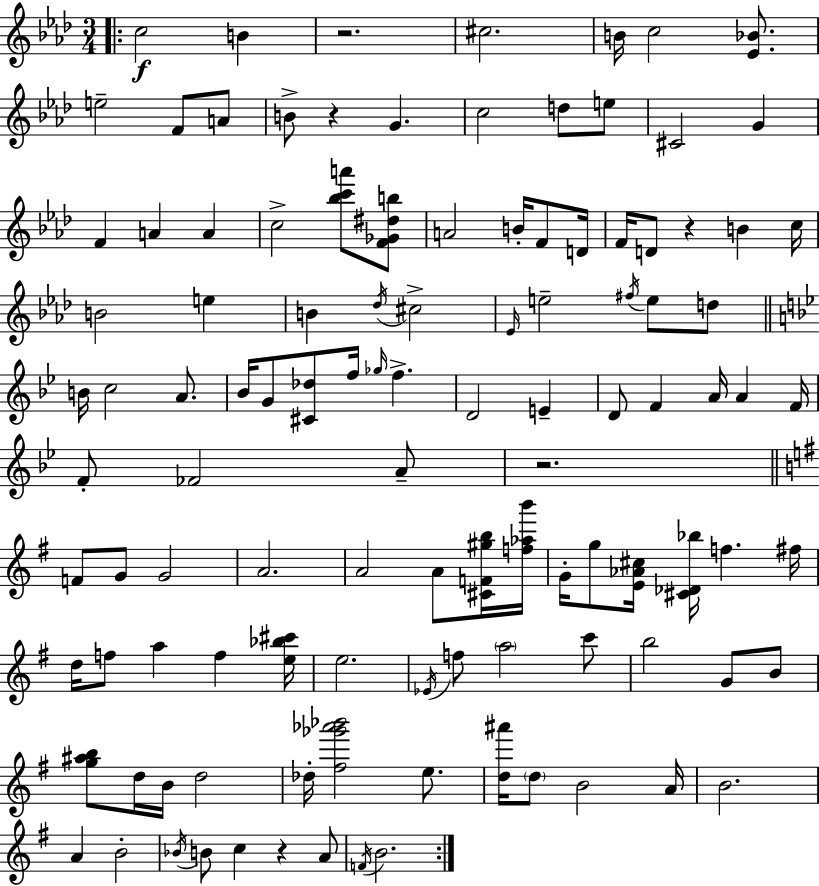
C5/h B4/q R/h. C#5/h. B4/s C5/h [Eb4,Bb4]/e. E5/h F4/e A4/e B4/e R/q G4/q. C5/h D5/e E5/e C#4/h G4/q F4/q A4/q A4/q C5/h [Bb5,C6,A6]/e [F4,Gb4,D#5,B5]/e A4/h B4/s F4/e D4/s F4/s D4/e R/q B4/q C5/s B4/h E5/q B4/q {Db5/s} C#5/h {Eb4/s} E5/h {F#5/s} E5/e D5/e B4/s C5/h A4/e. Bb4/s G4/e [C#4,Db5]/e F5/s {Gb5/s} F5/q. D4/h E4/q D4/e F4/q A4/s A4/q F4/s F4/e Fb4/h A4/e R/h. F4/e G4/e G4/h A4/h. A4/h A4/e [C#4,F4,G#5,B5]/s [F5,Ab5,B6]/s G4/s G5/e [E4,Ab4,C#5]/s [C#4,Db4,Bb5]/s F5/q. F#5/s D5/s F5/e A5/q F5/q [E5,Bb5,C#6]/s E5/h. {Eb4/s} F5/e A5/h C6/e B5/h G4/e B4/e [G5,A#5,B5]/e D5/s B4/s D5/h Db5/s [F#5,Gb6,Ab6,Bb6]/h E5/e. [D5,A#6]/s D5/e B4/h A4/s B4/h. A4/q B4/h {Bb4/s} B4/e C5/q R/q A4/e {F4/s} B4/h.